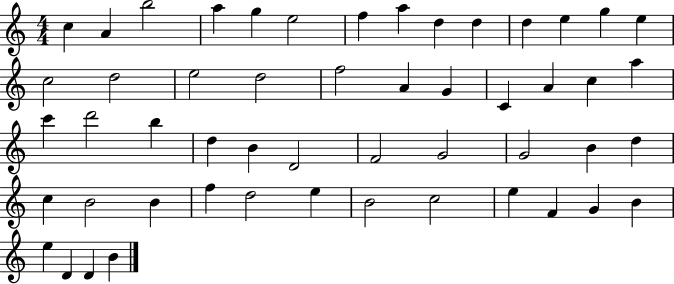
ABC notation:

X:1
T:
M:4/4
L:1/8
K:C
c2 A2 b4 | a2 g2 e4 | f2 a2 d2 d2 | d2 e2 g2 e2 |
c4 d4 | e4 d4 | f4 A2 G2 | C2 A2 c2 a2 |
c'2 d'4 b2 | d2 B2 D4 | F4 G4 | G4 B2 d2 |
c2 B4 B2 | f2 d4 e2 | B4 c4 | e2 F2 G2 B2 |
e2 D2 D2 B2 |]